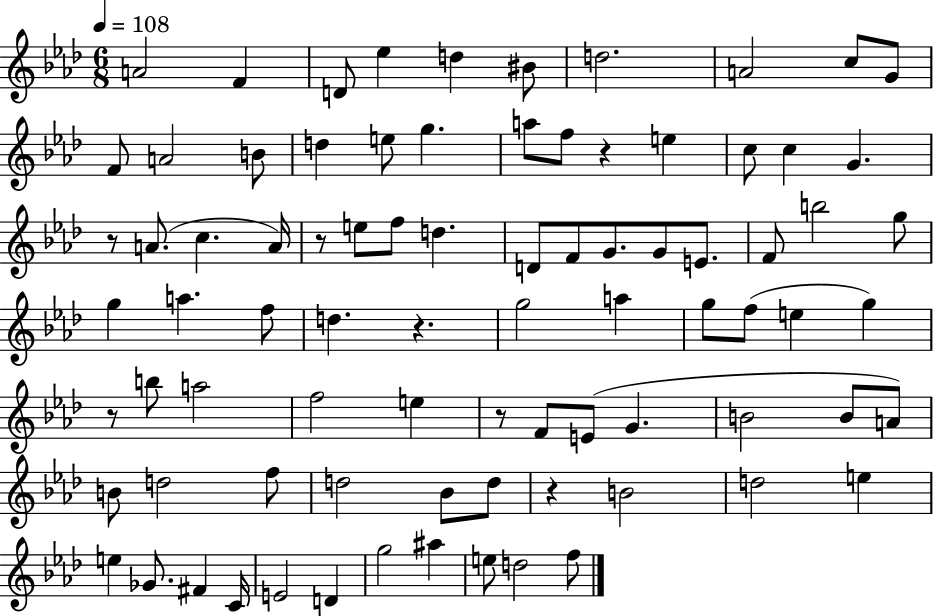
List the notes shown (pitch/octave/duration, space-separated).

A4/h F4/q D4/e Eb5/q D5/q B#4/e D5/h. A4/h C5/e G4/e F4/e A4/h B4/e D5/q E5/e G5/q. A5/e F5/e R/q E5/q C5/e C5/q G4/q. R/e A4/e. C5/q. A4/s R/e E5/e F5/e D5/q. D4/e F4/e G4/e. G4/e E4/e. F4/e B5/h G5/e G5/q A5/q. F5/e D5/q. R/q. G5/h A5/q G5/e F5/e E5/q G5/q R/e B5/e A5/h F5/h E5/q R/e F4/e E4/e G4/q. B4/h B4/e A4/e B4/e D5/h F5/e D5/h Bb4/e D5/e R/q B4/h D5/h E5/q E5/q Gb4/e. F#4/q C4/s E4/h D4/q G5/h A#5/q E5/e D5/h F5/e